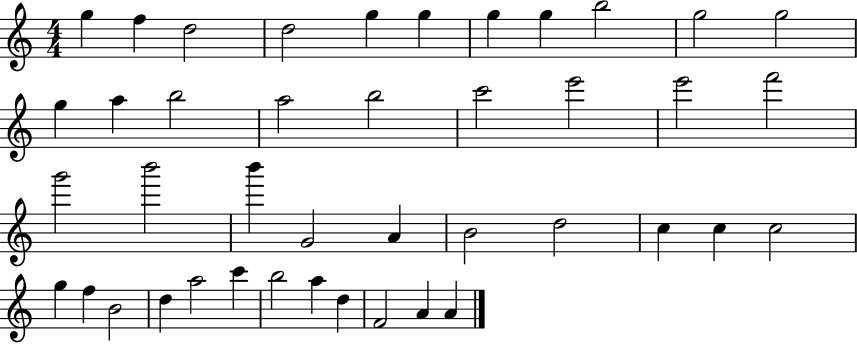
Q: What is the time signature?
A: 4/4